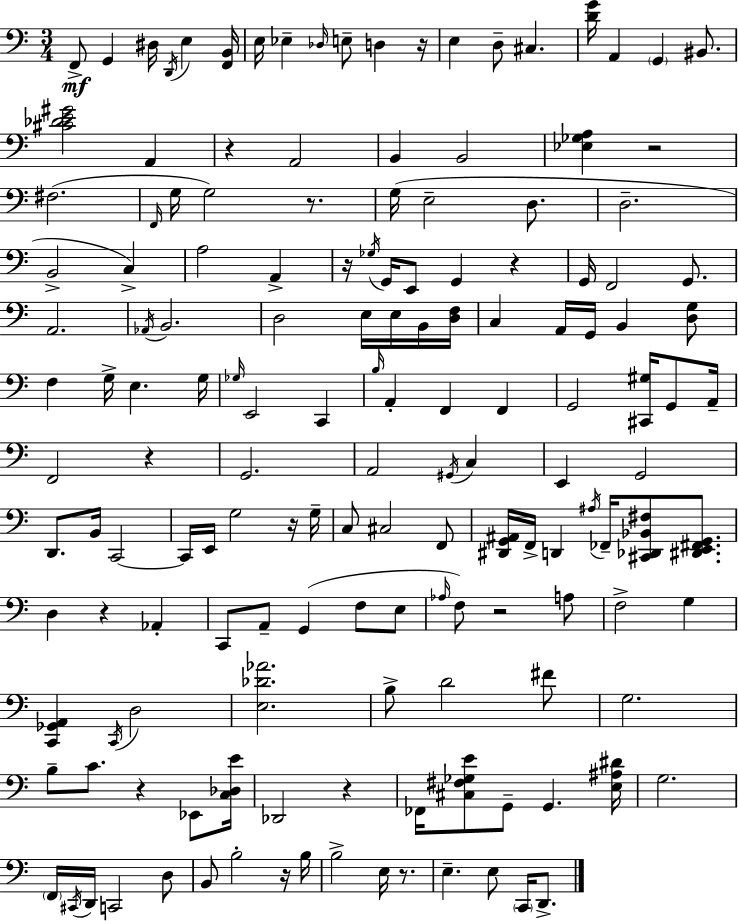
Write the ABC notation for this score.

X:1
T:
M:3/4
L:1/8
K:Am clef=bass
!mf!!accent!F,, G,,2 ^D,/2 {/=D,,/2} E,2 [F,,B,,]/2 | E,/2 !tenuto!_E,2 {_D,/2} !tenuto!=E, =D,2 z/2 | E,2 !tenuto!D, ^C,3 | [DG]/2 A,,2 G,,2 ^B,,3/2 |
[^C_DE^G]4 A,,2 | z2 A,,4 | B,,2 B,,4 | [_E,_G,A,]2 z4 |
(^F,6 | {F,,/2} G,/2 G,4) z3/2 | (G,/2 !tenuto!E,4 D,3/2 | !tenuto!D,6 |
!accent!B,,4 !accent!C,2) | A,4 !accent!A,,2 | z/2 {/_G,/2} =G,,/2 E,, =G,,2 z2 | G,,/2 F,,4 G,,3/2 |
A,,6 | {/_A,,/2} B,,6 | D,4 E,/2 E,/2 B,,/2 [D,F,]/2 | C,2 A,,/2 G,,/2 B,,2 [D,G,] |
F,2 !accent!G,/2 E,3 G,/2 | {_G,/2} E,,4 C,,2 | {B,/2} .A,,2 F,,2 F,,2 | G,,4 [^C,,^G,]/2 =G,, !tenuto!A,,/2 |
F,,4 z2 | G,,6 | A,,4 {/^G,,/2} C,2 | E,,2 G,,4 |
D,,3/2 B,,/2 C,,4- | C,,/2 E,,/2 G,4 z/2 !tenuto!G,/2 | C, ^C,4 F,, | [^D,,G,,^A,,]/2 !accent!F,,/2 =D,,2 {/^A,/2} !tenuto!_F,,/2 [^C,,_D,,_B,,^F,] [^D,,E,,^F,,G,,]3/2 |
D,2 z2 ._A,,2 | C,, !tenuto!A,, (G,,2 F, E, | {_A,/2} F,) z4 =A, | !accent!F,4 G,2 |
[C,,_G,,A,,]2 {/C,,/2} D,4 | [E,_D_A]6 | !accent!B, D4 ^F | G,6 |
!tenuto!B, C3/2 z2 _E,, [C,_D,=E]/2 | _D,,4 z2 | _F,,/2 [^C,^F,_G,E] !tenuto!=G,, =G,,3 [E,^A,^D]/2 | G,6 |
F,,/2 {/^C,,/2} D,,/2 =C,,4 D, | B,, .B,4 z/2 B,/2 | !accent!B,4 E,/2 z3/2 | !tenuto!E,3 E, C,,/2 !accent!D,,3/2 |]